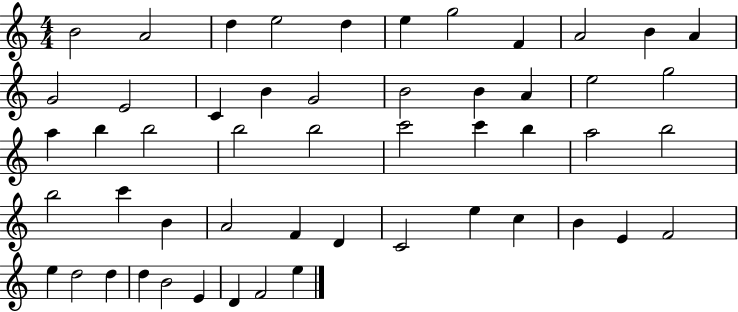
B4/h A4/h D5/q E5/h D5/q E5/q G5/h F4/q A4/h B4/q A4/q G4/h E4/h C4/q B4/q G4/h B4/h B4/q A4/q E5/h G5/h A5/q B5/q B5/h B5/h B5/h C6/h C6/q B5/q A5/h B5/h B5/h C6/q B4/q A4/h F4/q D4/q C4/h E5/q C5/q B4/q E4/q F4/h E5/q D5/h D5/q D5/q B4/h E4/q D4/q F4/h E5/q